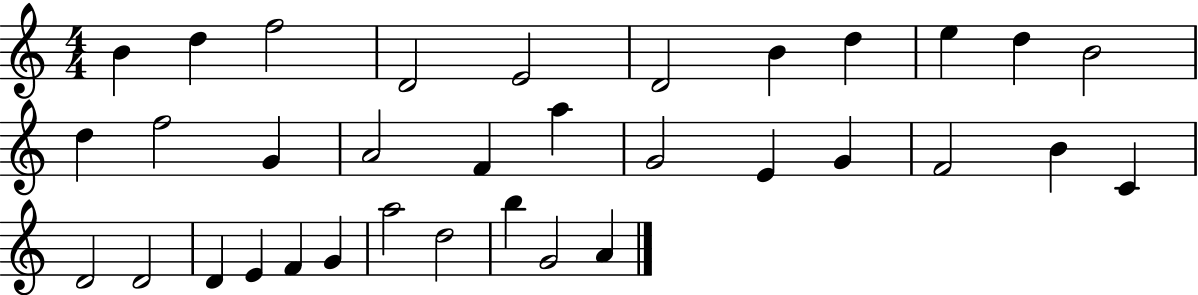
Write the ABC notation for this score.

X:1
T:
M:4/4
L:1/8
K:C
B2 d2 f4 | D4 E4 | D4 B2 d2 | e2 d2 B4 |
d2 f4 G2 | A4 F2 a2 | G4 E2 G2 | F4 B2 C2 |
D4 D4 | D2 E2 F2 G2 | a4 d4 | b2 G4 A2 |]